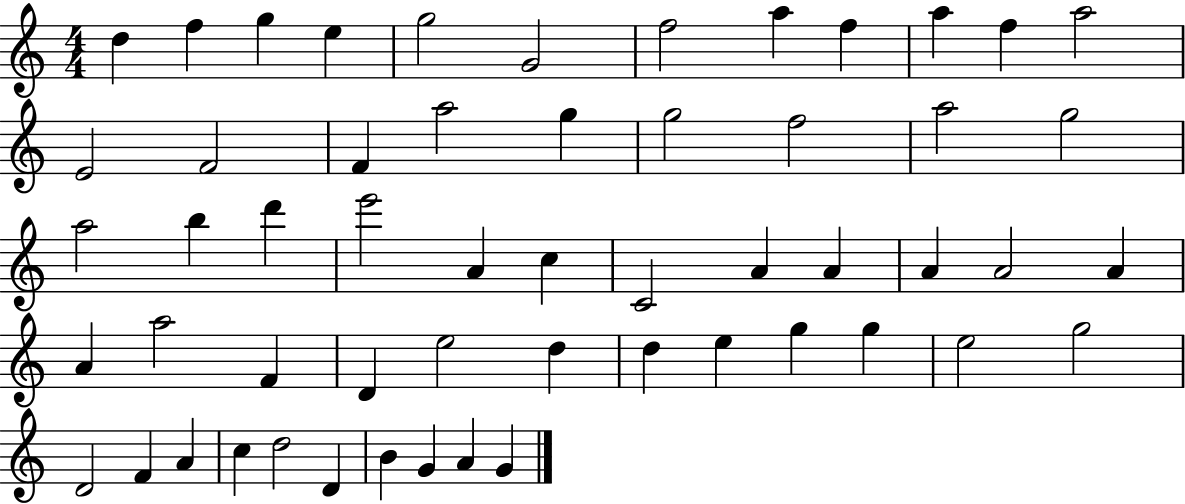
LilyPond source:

{
  \clef treble
  \numericTimeSignature
  \time 4/4
  \key c \major
  d''4 f''4 g''4 e''4 | g''2 g'2 | f''2 a''4 f''4 | a''4 f''4 a''2 | \break e'2 f'2 | f'4 a''2 g''4 | g''2 f''2 | a''2 g''2 | \break a''2 b''4 d'''4 | e'''2 a'4 c''4 | c'2 a'4 a'4 | a'4 a'2 a'4 | \break a'4 a''2 f'4 | d'4 e''2 d''4 | d''4 e''4 g''4 g''4 | e''2 g''2 | \break d'2 f'4 a'4 | c''4 d''2 d'4 | b'4 g'4 a'4 g'4 | \bar "|."
}